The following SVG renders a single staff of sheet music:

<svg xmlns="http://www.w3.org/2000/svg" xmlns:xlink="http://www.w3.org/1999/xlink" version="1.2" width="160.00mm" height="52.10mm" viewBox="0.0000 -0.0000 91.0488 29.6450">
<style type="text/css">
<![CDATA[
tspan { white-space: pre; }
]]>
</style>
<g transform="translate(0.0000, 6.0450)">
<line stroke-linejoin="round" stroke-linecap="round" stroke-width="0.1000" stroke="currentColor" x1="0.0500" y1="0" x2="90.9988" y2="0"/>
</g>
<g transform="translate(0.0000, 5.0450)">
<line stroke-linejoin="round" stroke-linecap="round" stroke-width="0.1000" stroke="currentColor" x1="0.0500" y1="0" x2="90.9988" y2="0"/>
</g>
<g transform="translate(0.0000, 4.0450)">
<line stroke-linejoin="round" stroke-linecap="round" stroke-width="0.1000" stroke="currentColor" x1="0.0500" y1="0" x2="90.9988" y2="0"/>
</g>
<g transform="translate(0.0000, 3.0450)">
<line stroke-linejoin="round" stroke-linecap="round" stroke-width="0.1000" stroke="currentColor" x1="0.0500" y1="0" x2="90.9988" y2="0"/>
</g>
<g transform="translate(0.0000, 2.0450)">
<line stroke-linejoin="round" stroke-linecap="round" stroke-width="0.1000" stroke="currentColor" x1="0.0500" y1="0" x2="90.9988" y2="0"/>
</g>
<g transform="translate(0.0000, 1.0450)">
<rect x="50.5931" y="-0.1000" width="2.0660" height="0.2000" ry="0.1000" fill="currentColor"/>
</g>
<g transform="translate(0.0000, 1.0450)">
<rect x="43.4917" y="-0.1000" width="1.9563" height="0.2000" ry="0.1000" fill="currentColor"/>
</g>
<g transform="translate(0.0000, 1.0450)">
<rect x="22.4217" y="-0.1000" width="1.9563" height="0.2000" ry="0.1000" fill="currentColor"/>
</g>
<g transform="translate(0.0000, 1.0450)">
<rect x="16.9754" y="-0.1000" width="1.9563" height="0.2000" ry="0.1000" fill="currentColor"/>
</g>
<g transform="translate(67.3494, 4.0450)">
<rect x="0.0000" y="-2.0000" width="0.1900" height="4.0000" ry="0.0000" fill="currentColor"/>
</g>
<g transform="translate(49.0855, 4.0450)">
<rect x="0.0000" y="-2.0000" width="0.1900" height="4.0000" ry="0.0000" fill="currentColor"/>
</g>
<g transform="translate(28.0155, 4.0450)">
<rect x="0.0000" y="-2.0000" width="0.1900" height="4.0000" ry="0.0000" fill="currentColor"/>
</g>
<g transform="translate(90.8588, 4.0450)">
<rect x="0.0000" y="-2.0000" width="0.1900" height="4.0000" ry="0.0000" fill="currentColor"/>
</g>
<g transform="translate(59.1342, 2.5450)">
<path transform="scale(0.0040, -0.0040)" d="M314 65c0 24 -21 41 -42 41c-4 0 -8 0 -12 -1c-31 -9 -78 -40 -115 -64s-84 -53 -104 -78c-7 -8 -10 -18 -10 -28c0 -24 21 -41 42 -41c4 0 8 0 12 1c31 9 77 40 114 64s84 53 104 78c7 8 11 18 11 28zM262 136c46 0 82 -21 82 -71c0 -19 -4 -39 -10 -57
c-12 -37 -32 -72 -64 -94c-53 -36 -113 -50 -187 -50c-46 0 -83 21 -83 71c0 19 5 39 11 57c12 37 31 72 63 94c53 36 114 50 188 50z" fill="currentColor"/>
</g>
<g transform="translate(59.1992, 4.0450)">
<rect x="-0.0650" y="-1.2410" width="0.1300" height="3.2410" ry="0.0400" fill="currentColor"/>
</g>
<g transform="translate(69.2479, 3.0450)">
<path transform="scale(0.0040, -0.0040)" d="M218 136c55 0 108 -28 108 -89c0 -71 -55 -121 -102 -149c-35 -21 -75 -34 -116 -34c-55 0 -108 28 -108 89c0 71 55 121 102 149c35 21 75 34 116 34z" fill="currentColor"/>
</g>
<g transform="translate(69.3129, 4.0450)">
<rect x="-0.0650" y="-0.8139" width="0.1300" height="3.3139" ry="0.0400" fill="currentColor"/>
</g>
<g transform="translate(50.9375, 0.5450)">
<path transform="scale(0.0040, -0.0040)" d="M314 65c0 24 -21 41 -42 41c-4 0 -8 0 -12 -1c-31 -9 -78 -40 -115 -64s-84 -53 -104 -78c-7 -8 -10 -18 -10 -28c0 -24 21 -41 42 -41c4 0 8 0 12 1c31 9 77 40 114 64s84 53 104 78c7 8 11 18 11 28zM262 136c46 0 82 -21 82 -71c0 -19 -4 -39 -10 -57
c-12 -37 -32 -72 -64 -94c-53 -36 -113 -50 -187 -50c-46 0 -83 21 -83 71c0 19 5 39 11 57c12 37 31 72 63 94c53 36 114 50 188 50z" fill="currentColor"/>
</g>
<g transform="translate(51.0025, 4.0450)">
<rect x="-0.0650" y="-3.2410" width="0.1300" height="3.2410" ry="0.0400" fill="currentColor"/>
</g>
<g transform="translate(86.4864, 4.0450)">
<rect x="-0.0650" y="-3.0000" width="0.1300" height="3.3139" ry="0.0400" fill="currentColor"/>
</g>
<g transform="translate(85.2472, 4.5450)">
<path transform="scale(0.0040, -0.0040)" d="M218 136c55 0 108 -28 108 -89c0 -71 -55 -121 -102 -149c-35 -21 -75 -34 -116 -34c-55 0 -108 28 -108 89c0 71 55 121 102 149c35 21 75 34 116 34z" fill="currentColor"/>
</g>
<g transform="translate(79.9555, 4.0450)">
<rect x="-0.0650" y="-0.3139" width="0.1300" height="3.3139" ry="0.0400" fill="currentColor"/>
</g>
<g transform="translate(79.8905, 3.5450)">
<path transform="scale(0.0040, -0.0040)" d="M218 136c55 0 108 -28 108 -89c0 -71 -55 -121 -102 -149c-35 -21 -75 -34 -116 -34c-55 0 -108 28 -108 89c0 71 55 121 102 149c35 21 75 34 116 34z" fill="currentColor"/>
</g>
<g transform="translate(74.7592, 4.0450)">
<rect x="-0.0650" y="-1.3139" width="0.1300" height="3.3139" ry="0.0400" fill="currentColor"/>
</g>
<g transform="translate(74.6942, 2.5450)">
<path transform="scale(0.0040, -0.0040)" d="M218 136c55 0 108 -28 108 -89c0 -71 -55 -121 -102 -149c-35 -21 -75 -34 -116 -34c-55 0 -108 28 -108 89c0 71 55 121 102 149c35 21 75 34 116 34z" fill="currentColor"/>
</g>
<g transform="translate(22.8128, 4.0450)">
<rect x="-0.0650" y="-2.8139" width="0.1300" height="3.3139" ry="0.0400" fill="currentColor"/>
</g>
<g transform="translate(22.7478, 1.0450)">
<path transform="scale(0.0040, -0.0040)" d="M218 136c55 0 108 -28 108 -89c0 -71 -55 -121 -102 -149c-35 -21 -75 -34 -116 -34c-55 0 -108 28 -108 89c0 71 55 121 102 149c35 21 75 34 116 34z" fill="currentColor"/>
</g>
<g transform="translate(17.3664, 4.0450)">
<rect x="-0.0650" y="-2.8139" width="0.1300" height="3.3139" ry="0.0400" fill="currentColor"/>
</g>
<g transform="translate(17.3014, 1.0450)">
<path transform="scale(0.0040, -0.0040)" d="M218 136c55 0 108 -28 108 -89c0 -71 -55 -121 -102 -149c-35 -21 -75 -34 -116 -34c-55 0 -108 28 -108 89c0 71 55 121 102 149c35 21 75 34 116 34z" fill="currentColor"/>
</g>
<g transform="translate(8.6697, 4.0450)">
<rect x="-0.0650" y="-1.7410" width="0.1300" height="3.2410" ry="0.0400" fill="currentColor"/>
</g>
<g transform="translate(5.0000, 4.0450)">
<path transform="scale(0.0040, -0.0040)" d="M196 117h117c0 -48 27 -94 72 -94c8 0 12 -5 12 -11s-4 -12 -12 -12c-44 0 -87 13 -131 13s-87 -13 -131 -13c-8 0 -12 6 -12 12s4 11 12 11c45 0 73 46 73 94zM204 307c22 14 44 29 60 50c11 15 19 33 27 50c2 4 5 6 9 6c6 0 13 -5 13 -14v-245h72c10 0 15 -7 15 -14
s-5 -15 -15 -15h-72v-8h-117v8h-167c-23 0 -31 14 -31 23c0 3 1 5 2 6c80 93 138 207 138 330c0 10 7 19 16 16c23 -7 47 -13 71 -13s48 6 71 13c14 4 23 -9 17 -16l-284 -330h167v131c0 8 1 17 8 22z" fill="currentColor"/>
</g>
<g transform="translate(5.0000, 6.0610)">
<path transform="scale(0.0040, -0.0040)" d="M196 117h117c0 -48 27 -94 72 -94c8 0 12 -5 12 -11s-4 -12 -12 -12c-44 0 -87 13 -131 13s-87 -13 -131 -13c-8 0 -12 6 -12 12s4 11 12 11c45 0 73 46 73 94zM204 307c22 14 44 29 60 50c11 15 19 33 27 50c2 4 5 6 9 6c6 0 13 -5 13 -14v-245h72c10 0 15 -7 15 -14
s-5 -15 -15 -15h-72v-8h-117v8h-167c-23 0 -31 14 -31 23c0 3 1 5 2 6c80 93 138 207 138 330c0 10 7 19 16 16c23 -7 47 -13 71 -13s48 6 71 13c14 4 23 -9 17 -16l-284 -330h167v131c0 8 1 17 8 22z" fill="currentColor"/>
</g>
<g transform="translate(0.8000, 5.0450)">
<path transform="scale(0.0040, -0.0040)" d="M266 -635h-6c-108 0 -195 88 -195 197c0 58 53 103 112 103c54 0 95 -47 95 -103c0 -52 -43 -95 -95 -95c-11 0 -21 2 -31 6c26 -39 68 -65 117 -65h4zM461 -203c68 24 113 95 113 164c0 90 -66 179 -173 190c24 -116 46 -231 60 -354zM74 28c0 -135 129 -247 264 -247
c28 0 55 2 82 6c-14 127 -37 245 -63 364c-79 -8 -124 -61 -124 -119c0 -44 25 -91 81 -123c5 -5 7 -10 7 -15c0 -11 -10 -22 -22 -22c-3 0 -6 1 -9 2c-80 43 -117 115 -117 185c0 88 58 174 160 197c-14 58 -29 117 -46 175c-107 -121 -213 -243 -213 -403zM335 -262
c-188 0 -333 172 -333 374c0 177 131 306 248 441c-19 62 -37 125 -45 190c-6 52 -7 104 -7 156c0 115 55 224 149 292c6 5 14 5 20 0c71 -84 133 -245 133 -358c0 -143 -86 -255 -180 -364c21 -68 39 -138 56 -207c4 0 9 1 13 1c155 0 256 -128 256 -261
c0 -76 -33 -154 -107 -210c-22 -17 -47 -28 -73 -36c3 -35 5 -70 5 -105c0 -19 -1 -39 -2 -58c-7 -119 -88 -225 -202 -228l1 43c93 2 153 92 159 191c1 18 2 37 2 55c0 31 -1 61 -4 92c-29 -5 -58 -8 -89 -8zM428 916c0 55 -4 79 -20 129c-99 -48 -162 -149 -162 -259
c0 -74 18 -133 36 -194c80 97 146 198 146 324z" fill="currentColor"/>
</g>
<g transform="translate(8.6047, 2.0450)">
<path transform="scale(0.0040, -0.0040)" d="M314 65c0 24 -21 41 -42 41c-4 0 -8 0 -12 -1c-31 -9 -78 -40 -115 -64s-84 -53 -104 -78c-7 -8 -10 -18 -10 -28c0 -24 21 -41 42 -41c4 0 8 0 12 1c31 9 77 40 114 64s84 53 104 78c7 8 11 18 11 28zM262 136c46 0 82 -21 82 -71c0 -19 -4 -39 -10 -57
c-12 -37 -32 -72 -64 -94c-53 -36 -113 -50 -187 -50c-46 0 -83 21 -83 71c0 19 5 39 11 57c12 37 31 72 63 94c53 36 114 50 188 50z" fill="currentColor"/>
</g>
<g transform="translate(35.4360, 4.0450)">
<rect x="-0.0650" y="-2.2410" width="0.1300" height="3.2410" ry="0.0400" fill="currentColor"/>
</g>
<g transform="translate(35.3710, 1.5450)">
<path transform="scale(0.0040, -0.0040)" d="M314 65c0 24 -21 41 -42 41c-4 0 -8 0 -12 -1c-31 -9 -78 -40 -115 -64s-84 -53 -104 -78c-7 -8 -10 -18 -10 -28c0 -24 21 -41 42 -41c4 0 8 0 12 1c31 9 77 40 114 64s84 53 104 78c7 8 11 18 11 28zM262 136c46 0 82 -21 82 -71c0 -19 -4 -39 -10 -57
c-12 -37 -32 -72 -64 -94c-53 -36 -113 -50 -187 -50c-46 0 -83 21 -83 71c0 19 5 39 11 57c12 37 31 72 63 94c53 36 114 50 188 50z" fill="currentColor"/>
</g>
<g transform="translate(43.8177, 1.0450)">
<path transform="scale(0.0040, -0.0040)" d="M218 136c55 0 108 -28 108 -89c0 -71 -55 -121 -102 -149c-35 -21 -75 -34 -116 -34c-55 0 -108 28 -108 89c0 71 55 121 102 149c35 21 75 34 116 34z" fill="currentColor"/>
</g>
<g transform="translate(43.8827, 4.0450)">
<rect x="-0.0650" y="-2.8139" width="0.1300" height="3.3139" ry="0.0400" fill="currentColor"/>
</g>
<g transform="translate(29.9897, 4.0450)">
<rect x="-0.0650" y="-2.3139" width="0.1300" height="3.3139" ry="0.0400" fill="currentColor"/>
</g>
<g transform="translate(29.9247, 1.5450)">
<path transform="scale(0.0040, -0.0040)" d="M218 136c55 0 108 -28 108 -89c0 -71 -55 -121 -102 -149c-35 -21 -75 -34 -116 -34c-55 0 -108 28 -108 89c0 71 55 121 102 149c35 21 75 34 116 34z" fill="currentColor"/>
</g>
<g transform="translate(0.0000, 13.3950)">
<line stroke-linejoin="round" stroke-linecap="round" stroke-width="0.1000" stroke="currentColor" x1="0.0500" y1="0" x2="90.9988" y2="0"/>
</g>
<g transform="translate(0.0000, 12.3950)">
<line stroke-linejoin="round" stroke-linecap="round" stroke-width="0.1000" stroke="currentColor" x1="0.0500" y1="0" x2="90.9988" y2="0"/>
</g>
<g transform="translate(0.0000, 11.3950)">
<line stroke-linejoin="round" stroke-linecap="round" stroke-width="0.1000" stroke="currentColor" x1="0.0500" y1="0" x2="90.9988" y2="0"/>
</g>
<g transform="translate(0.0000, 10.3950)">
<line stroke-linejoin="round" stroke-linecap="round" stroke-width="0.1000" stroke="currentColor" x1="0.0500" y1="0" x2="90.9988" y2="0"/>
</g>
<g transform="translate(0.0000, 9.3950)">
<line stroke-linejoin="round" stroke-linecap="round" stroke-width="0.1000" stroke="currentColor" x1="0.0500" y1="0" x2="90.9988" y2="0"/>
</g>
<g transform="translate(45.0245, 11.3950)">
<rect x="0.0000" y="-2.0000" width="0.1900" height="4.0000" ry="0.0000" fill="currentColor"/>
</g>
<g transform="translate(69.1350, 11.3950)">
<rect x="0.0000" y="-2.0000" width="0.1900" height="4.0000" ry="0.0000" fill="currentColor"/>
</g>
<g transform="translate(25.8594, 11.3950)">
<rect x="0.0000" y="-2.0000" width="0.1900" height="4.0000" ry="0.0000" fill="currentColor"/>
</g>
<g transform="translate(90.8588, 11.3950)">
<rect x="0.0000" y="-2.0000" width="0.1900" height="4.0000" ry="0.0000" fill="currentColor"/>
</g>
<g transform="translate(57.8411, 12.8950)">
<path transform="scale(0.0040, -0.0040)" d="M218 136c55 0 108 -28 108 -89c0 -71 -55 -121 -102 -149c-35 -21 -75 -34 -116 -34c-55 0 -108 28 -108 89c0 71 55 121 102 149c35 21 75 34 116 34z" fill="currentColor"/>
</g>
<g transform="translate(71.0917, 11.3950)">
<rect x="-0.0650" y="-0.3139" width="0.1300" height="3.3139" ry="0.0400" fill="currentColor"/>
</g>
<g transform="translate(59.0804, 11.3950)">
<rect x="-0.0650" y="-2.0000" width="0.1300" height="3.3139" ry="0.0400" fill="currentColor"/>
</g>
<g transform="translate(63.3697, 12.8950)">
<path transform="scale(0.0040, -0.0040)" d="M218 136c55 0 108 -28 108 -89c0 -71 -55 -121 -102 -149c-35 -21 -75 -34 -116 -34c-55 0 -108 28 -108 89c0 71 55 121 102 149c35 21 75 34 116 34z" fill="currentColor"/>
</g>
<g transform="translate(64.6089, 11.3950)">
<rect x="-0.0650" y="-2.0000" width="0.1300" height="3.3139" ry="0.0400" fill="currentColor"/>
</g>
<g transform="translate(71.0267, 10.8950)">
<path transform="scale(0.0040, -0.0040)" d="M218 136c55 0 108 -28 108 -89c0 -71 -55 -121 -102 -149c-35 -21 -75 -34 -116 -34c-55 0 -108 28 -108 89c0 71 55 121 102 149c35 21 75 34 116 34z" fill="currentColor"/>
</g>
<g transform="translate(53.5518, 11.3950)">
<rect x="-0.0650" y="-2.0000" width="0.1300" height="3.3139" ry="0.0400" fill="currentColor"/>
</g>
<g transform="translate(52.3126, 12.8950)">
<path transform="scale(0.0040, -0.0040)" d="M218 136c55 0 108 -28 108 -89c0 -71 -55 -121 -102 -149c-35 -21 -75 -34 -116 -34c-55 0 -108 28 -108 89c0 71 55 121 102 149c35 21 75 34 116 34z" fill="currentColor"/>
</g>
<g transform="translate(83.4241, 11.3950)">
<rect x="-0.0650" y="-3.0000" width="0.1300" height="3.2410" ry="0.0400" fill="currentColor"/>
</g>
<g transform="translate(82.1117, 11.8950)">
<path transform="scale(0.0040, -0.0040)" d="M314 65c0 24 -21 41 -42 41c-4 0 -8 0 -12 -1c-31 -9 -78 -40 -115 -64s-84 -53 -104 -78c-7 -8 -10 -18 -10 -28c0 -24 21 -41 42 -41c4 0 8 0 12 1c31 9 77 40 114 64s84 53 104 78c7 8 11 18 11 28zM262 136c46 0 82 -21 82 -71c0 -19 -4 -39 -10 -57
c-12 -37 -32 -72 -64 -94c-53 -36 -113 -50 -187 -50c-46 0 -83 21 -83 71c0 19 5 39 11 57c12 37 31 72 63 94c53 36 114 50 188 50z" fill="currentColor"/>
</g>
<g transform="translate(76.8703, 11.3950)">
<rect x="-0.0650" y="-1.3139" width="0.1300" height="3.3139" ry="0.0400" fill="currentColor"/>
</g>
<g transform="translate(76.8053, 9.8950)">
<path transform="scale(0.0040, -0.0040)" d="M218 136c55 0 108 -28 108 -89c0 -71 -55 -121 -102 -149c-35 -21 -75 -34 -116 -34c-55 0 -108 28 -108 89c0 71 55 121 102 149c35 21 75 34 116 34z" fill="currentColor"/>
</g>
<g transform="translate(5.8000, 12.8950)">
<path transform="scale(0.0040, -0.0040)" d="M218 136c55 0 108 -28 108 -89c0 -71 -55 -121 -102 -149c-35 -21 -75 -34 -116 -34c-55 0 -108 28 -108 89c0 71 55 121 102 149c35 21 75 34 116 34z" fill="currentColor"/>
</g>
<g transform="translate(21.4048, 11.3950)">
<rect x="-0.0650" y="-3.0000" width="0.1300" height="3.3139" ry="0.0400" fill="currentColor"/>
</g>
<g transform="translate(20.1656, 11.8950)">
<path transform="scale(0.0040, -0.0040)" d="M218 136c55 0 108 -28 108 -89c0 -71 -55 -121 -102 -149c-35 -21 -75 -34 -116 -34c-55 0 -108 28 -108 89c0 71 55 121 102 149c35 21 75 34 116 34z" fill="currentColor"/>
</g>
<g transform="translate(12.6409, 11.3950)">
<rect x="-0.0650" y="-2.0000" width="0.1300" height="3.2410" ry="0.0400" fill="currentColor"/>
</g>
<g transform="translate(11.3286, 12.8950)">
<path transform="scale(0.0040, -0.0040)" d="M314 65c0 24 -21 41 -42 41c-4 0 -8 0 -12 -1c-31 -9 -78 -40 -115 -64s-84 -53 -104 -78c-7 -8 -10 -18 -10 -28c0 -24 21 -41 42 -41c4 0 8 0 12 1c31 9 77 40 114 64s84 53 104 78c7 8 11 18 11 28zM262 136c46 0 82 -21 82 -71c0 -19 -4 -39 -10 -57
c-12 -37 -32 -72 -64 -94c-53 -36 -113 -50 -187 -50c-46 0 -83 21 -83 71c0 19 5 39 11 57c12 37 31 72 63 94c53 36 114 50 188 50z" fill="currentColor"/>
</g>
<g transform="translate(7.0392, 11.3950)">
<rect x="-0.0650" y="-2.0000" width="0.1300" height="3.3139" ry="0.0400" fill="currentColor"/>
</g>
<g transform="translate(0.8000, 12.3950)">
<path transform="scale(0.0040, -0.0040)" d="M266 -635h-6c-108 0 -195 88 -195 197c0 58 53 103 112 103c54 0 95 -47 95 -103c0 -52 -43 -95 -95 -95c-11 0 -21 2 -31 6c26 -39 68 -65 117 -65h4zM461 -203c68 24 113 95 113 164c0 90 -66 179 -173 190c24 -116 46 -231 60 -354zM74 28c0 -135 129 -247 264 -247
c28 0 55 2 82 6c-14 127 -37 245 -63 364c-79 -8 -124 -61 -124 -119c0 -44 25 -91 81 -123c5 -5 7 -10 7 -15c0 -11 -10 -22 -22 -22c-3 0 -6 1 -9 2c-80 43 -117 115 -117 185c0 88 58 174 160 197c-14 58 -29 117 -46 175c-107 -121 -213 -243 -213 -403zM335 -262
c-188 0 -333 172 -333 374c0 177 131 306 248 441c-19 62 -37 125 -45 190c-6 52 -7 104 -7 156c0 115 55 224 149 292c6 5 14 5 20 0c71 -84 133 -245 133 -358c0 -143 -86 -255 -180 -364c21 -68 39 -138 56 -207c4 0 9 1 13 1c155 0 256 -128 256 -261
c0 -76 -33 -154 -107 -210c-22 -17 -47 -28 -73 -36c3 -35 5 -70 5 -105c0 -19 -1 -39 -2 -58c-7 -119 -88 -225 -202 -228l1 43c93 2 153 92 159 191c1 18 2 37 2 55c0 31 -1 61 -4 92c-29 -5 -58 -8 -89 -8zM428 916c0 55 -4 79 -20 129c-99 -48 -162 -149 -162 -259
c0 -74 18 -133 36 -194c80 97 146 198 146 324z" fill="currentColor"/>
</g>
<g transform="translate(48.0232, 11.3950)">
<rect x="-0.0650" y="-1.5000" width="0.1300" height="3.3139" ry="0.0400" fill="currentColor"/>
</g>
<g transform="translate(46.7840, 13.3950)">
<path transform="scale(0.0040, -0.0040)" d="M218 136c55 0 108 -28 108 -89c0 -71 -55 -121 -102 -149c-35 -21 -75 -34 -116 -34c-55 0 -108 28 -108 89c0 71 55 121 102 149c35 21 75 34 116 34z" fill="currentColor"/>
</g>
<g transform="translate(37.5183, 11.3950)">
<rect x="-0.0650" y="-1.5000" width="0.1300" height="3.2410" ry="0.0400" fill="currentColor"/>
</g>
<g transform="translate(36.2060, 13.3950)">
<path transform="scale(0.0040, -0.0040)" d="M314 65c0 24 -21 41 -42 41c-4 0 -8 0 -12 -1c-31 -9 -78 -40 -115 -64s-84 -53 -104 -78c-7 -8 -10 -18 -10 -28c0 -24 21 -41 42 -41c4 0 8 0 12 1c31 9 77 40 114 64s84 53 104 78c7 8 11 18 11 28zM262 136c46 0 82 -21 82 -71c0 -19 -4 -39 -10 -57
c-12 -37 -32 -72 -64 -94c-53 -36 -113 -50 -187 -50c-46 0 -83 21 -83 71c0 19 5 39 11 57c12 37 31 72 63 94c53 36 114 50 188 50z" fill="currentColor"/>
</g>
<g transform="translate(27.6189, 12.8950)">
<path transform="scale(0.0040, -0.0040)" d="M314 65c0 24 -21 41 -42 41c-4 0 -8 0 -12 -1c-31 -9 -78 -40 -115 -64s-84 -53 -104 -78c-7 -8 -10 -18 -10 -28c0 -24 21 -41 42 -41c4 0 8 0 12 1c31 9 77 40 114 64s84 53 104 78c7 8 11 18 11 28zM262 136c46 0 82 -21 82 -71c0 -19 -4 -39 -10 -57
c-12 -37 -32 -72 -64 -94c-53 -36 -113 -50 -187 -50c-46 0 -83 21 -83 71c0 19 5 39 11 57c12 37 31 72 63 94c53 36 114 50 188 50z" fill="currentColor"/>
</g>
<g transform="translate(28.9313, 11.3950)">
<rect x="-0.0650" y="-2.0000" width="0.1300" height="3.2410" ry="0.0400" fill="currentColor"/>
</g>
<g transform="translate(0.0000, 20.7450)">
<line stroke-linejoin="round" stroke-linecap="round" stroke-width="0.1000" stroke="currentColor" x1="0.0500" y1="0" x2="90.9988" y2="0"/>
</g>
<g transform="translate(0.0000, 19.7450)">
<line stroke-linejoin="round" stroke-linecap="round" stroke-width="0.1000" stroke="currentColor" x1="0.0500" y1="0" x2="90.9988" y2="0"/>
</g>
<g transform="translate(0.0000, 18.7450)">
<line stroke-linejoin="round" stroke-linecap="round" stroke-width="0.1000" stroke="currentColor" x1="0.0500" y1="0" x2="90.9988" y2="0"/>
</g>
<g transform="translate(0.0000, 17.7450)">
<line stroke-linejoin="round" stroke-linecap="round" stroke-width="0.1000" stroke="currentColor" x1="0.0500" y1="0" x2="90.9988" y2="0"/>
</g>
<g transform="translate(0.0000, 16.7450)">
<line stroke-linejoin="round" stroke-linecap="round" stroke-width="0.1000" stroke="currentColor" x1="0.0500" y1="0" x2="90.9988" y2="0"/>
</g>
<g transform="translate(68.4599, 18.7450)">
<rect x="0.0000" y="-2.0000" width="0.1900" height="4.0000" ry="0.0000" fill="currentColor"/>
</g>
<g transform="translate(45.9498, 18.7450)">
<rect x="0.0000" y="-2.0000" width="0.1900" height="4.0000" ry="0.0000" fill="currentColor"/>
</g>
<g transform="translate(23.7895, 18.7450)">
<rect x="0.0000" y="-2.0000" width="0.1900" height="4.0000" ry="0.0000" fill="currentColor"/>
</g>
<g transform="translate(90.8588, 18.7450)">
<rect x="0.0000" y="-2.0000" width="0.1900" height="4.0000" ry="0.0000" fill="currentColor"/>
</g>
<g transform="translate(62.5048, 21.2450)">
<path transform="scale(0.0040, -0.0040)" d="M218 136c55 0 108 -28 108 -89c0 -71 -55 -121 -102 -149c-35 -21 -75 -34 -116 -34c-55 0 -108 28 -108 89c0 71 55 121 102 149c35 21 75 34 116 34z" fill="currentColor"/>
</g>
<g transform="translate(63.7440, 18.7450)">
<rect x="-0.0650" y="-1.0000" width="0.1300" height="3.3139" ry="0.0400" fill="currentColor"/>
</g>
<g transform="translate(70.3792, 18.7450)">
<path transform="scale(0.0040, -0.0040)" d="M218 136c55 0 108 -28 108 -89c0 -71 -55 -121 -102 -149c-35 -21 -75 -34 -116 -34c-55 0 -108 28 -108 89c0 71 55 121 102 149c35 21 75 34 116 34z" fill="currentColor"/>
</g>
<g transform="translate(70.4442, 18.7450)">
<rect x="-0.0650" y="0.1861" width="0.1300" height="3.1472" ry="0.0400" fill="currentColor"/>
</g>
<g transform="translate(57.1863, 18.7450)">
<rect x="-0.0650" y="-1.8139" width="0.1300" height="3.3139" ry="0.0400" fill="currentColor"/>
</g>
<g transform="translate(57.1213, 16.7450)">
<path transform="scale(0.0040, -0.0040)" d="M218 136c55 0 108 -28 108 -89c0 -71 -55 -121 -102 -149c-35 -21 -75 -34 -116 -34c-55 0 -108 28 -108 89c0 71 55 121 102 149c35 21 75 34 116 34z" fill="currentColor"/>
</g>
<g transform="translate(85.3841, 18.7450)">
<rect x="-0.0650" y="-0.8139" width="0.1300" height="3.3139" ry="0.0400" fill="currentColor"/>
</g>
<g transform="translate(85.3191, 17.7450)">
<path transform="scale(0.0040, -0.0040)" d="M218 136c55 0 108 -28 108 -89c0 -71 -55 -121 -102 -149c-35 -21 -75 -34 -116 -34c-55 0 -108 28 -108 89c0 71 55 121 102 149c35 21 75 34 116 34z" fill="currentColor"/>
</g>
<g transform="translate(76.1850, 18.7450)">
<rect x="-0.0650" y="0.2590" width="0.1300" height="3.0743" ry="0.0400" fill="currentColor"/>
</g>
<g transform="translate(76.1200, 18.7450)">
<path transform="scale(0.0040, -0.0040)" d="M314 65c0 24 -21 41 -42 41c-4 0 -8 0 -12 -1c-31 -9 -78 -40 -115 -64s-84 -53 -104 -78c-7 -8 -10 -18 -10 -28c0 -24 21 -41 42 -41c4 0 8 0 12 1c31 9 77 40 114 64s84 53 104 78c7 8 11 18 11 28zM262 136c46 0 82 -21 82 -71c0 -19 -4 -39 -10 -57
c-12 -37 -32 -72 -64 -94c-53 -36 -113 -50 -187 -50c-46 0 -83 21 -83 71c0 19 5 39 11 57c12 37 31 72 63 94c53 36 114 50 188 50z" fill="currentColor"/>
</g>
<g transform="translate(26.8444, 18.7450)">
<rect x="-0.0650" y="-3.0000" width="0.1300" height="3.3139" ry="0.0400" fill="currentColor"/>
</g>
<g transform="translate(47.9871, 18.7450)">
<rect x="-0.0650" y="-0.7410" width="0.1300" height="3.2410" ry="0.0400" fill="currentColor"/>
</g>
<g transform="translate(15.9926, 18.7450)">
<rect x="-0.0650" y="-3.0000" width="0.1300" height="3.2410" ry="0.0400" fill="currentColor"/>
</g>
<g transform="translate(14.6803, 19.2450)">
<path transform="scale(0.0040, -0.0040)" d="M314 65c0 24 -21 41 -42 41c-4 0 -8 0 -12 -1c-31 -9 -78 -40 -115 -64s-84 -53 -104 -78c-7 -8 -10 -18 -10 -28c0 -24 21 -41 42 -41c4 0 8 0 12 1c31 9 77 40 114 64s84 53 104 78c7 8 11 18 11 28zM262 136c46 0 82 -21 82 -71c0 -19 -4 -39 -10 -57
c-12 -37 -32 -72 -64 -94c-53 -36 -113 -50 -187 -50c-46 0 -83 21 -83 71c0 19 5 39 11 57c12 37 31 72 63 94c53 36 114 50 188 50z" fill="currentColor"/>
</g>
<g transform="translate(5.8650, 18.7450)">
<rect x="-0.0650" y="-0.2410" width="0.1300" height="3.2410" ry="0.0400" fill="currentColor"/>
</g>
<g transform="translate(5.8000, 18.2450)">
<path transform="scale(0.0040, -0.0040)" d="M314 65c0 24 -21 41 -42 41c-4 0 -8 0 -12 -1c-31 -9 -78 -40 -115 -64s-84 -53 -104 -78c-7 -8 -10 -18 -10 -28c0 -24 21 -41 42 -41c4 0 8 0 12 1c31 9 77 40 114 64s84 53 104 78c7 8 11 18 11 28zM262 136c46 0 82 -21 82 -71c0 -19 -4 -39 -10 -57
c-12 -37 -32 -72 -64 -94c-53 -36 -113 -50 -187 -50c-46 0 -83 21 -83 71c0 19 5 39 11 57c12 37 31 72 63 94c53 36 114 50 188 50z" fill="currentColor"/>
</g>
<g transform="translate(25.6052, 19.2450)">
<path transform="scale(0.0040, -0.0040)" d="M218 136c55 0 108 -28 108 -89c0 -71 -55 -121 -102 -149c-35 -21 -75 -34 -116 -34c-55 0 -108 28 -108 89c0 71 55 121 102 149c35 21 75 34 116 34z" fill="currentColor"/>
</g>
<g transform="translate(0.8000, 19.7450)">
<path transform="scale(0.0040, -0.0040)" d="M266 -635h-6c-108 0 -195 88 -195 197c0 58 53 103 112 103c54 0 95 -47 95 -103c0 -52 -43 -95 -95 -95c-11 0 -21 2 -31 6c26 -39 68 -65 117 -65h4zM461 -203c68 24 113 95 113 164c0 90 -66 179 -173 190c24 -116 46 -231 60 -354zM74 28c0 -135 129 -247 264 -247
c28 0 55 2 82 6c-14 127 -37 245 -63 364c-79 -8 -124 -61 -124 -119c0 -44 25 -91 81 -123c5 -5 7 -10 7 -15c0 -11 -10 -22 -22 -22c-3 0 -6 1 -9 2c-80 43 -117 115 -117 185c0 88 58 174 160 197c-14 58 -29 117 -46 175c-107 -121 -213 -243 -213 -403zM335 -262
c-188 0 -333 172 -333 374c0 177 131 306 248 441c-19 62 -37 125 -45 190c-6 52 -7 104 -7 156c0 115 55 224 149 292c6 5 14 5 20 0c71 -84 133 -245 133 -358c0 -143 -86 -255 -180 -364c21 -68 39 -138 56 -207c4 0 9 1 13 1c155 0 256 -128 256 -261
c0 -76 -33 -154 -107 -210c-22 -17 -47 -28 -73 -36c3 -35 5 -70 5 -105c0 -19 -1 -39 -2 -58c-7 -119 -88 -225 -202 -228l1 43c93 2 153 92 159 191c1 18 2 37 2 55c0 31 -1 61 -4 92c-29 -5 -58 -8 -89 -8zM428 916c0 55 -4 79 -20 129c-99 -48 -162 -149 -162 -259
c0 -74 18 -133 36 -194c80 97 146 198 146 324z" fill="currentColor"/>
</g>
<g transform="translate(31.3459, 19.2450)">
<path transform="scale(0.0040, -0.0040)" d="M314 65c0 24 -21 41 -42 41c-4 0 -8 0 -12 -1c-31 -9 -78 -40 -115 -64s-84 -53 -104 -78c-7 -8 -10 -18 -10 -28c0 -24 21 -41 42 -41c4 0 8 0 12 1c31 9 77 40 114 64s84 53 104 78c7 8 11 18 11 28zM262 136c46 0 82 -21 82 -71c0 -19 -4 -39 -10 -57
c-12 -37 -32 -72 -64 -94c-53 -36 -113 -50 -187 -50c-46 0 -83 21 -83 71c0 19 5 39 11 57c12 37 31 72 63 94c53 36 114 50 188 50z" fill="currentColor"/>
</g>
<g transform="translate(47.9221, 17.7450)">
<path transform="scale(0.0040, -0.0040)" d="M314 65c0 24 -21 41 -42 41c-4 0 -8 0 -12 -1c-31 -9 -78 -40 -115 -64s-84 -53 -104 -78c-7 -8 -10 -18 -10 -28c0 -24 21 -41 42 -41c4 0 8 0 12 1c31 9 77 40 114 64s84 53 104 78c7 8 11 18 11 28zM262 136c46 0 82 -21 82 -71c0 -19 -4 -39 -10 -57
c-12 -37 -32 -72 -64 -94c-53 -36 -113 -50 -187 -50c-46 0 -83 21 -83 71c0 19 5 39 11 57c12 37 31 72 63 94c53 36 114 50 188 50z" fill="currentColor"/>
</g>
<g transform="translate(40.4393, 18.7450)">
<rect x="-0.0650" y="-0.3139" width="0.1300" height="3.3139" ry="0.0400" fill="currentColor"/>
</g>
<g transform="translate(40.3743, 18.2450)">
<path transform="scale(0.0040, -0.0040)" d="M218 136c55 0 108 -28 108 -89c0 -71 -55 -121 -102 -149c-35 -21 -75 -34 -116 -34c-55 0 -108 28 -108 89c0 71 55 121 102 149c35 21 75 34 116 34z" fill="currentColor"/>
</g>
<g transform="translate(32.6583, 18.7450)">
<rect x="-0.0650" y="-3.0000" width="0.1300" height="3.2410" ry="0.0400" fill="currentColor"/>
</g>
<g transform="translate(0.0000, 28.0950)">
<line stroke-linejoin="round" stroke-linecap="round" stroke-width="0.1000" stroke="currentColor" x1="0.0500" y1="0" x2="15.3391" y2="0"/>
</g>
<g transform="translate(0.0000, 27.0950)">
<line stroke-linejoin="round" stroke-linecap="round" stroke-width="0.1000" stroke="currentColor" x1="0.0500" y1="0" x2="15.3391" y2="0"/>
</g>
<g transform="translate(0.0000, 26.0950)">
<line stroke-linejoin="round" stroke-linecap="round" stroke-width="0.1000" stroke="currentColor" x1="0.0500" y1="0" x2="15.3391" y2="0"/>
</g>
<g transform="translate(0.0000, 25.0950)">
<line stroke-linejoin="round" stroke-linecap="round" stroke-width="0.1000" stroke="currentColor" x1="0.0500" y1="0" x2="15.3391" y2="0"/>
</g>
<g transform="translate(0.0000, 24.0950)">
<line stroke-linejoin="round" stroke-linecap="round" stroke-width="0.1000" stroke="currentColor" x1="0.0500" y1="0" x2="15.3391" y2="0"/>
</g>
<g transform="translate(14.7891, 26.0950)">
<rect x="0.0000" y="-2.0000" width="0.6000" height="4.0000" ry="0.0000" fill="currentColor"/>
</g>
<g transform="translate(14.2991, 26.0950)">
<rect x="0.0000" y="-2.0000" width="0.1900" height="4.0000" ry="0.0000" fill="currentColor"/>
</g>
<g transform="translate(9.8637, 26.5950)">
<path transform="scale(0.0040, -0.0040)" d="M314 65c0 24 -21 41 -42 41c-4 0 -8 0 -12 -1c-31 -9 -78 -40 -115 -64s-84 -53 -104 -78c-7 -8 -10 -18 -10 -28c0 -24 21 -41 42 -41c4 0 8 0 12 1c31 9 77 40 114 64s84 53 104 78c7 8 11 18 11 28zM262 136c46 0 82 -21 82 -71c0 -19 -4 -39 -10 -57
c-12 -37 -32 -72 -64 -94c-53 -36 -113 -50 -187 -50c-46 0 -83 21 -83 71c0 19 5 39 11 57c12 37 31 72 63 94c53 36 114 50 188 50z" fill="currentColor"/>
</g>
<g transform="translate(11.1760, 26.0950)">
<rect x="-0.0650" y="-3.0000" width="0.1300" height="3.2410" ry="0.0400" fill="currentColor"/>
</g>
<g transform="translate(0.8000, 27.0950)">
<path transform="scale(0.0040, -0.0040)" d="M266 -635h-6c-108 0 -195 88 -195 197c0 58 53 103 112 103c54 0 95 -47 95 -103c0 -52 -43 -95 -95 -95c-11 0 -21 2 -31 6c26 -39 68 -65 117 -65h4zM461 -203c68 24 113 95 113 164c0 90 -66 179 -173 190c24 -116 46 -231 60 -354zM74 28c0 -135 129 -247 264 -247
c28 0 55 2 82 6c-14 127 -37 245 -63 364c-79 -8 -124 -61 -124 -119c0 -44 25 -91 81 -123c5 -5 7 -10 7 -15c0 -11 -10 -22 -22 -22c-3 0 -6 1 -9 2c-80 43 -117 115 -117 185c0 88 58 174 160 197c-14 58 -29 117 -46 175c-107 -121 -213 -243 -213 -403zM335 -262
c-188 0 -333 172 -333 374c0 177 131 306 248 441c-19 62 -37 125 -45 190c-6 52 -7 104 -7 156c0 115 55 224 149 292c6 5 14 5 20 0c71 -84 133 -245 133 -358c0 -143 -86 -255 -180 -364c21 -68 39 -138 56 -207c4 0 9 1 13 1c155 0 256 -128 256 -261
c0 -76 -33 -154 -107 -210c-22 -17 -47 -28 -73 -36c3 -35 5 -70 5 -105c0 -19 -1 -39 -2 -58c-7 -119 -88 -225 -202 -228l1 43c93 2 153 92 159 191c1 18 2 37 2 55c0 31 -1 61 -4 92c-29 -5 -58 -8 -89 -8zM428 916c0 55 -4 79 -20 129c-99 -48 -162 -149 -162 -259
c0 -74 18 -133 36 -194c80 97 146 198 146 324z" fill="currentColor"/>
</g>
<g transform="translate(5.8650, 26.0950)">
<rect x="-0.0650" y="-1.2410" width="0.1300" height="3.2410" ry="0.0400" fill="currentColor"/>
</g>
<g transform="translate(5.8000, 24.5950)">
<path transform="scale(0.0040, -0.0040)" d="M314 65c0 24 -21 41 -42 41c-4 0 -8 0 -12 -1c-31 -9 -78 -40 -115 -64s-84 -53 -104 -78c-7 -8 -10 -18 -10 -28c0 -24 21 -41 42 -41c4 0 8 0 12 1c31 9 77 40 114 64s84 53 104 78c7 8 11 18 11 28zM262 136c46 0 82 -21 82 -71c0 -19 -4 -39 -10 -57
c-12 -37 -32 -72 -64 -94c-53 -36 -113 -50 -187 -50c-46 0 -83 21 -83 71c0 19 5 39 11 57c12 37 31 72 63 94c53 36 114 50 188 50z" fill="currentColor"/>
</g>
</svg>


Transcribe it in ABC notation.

X:1
T:
M:4/4
L:1/8
K:C
f4 a2 a2 | g2 g4 a2 | b4 e4 | d2 e2 c2 A2 |
F2 F4 A2 | F4 E4 | E2 F2 F2 F2 | c2 e2 A4 |
c4 A4 | A2 A4 c2 | d4 f2 D2 | B2 B4 d2 |
e4 A4 |]